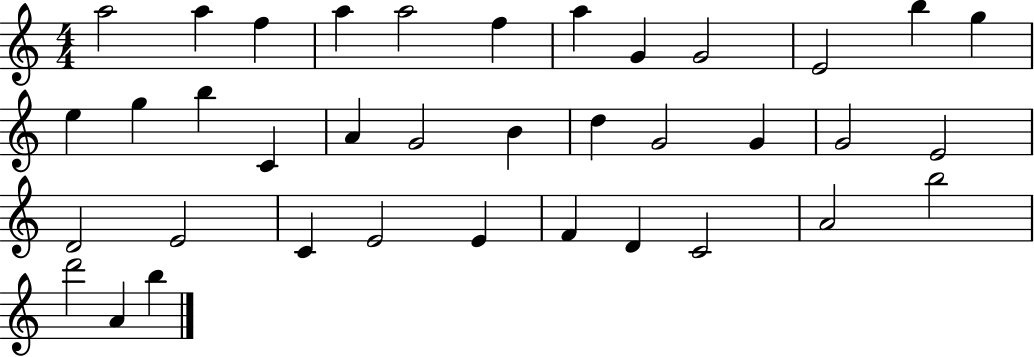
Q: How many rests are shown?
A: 0